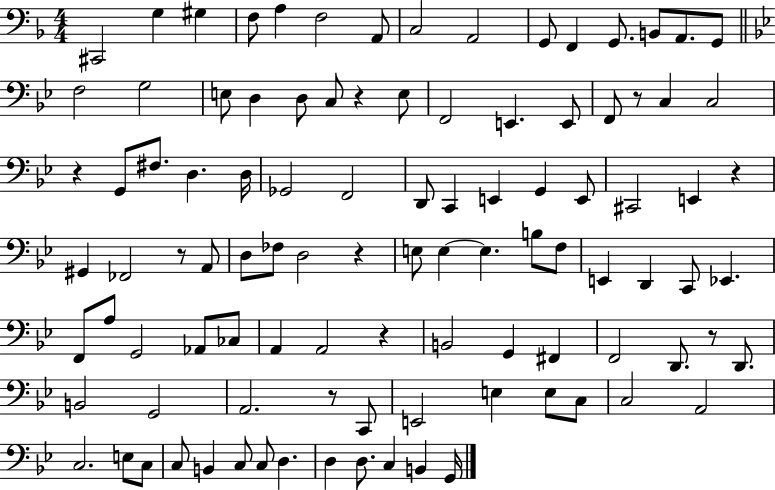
C#2/h G3/q G#3/q F3/e A3/q F3/h A2/e C3/h A2/h G2/e F2/q G2/e. B2/e A2/e. G2/e F3/h G3/h E3/e D3/q D3/e C3/e R/q E3/e F2/h E2/q. E2/e F2/e R/e C3/q C3/h R/q G2/e F#3/e. D3/q. D3/s Gb2/h F2/h D2/e C2/q E2/q G2/q E2/e C#2/h E2/q R/q G#2/q Fb2/h R/e A2/e D3/e Fb3/e D3/h R/q E3/e E3/q E3/q. B3/e F3/e E2/q D2/q C2/e Eb2/q. F2/e A3/e G2/h Ab2/e Cb3/e A2/q A2/h R/q B2/h G2/q F#2/q F2/h D2/e. R/e D2/e. B2/h G2/h A2/h. R/e C2/e E2/h E3/q E3/e C3/e C3/h A2/h C3/h. E3/e C3/e C3/e B2/q C3/e C3/e D3/q. D3/q D3/e. C3/q B2/q G2/s